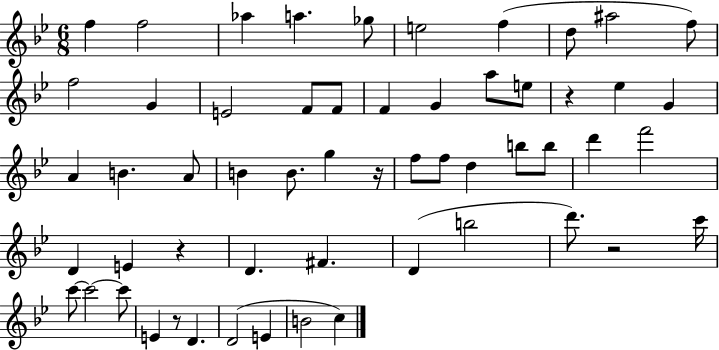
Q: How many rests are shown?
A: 5